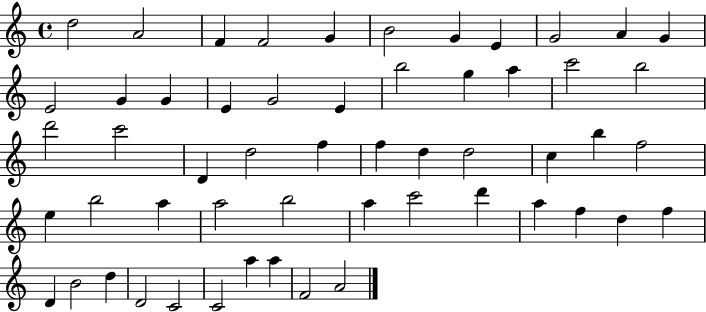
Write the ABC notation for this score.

X:1
T:
M:C
L:1/8
K:C
d4 A4 | F2 F4 G2 | B4 G2 E2 | G4 A2 G2 |
E4 G2 G2 | E2 G4 E2 | b4 g2 a2 | c'4 b4 |
d'4 c'4 | D2 d4 f2 | f2 d2 d4 | c2 b2 f4 |
e2 b4 a2 | a4 b4 | a2 c'4 d'2 | a2 f2 d2 f2 |
D2 B4 d2 | D4 C4 | C4 a2 a2 | F4 A4 |]